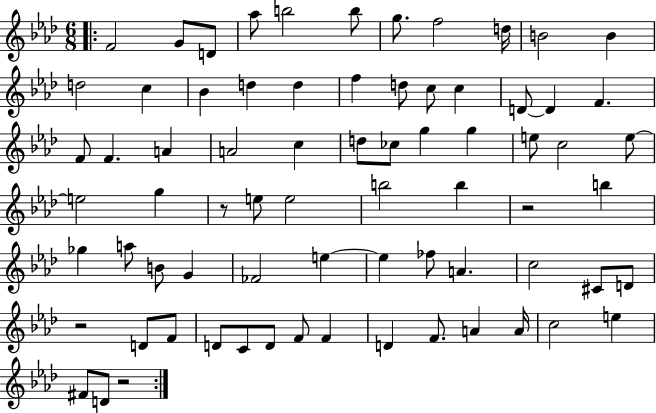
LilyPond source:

{
  \clef treble
  \numericTimeSignature
  \time 6/8
  \key aes \major
  \repeat volta 2 { \bar ".|:" f'2 g'8 d'8 | aes''8 b''2 b''8 | g''8. f''2 d''16 | b'2 b'4 | \break d''2 c''4 | bes'4 d''4 d''4 | f''4 d''8 c''8 c''4 | d'8~ d'4 f'4. | \break f'8 f'4. a'4 | a'2 c''4 | d''8 ces''8 g''4 g''4 | e''8 c''2 e''8~ | \break e''2 g''4 | r8 e''8 e''2 | b''2 b''4 | r2 b''4 | \break ges''4 a''8 b'8 g'4 | fes'2 e''4~ | e''4 fes''8 a'4. | c''2 cis'8 d'8 | \break r2 d'8 f'8 | d'8 c'8 d'8 f'8 f'4 | d'4 f'8. a'4 a'16 | c''2 e''4 | \break fis'8 d'8 r2 | }
}